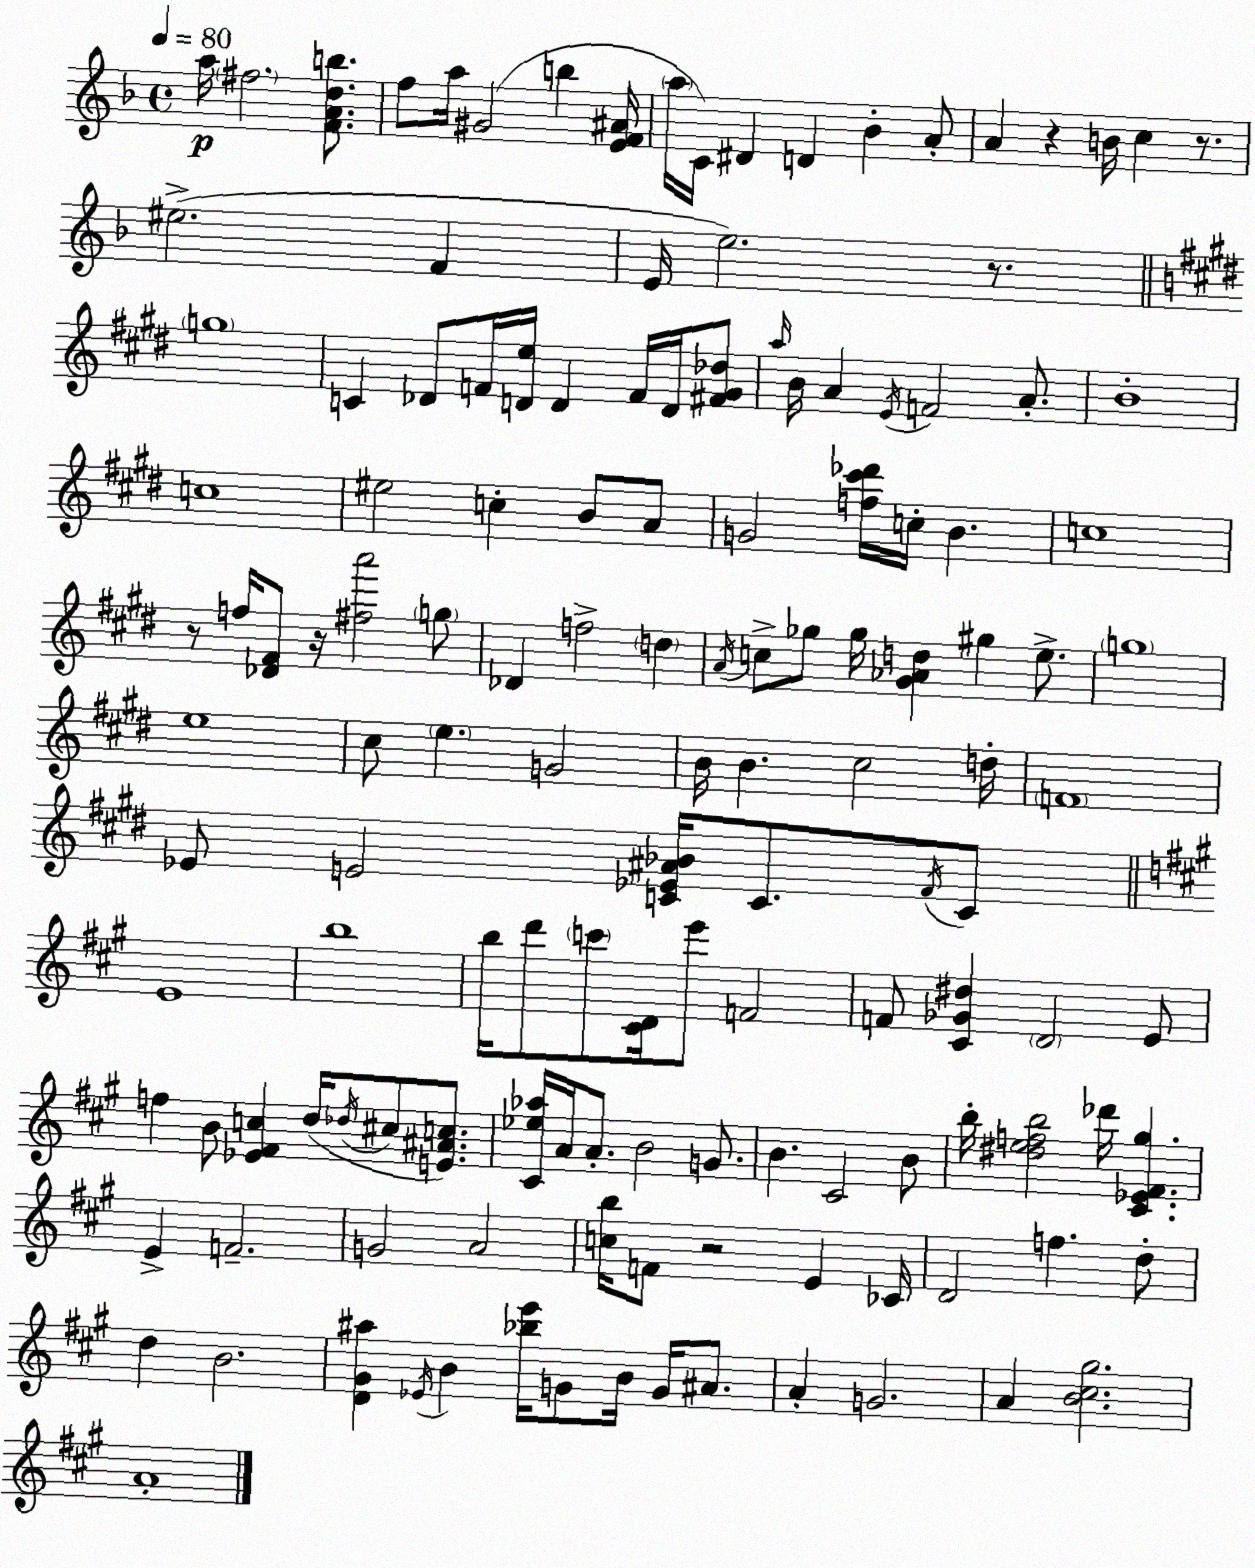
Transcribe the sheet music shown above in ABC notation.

X:1
T:
M:C
L:1/8
Q:1/4=80
K:F
!p!a/2 ^f6 [=FAd=b]3/2 | f a/2 (^G4 =b2 [EF^A]/2 | a/2 C/2) ^D2 =D2 .B2 .A | A2 z2 =B/2 c2 z3/2 |
(!accent!^e6 F2 | E/2 e6) z3/2 ||
K:E
=g8 | =C2 _D =F/2 [=De]/2 =D2 =F/2 =D/2 [^FG_d] | {a/2} B/2 A2 {/E/2} =F4 .A3/2 | .B8 |
=c8 | ^e4 .=c2 B A | =G4 [=fc'_d']/2 .=c/2 B3 | =c8 |
z =f/2 [_D^F] z/2 [^fa']4 =g | _D2 !accent!=f4 =d2 | {/A/2} !accent!=c _g _g/2 [^G_A=d]2 ^g2 !accent!e3/2 | =g8 |
e8 | c e3 =G4 | B/2 B3 c4 .=d/2 | =F8 |
_E =E4 [=C_E^A_B]/2 =C3/2 {/F/2} =C ||
K:A
E8 | b8 | b/2 d' =c' [^CD]/2 e' =F4 | =F [C_G^d]2 =D4 E |
=f2 B [_E^F=c]2 (d/2 {/_d/2} ^c [=E^A=c]3/2) | [C_e_a]/2 =A/2 .=A3/2 B4 =G3/2 | B3 C4 B | .b/2 [^de=fb]4 _d'/2 [C_E^Fg]3 |
!accent!E2 !tenuto!=F6 | =G4 A4 | [=cb]/2 =F z4 E2 _C/2 | D4 =f3 .d |
d2 B6 | [DG^a]2 {/_E/2} B2 [_b=e']/2 =G =B/2 =G/2 ^A3/2 | .A2 =G6 | A2 [Bcg]6 |
.A8 |]